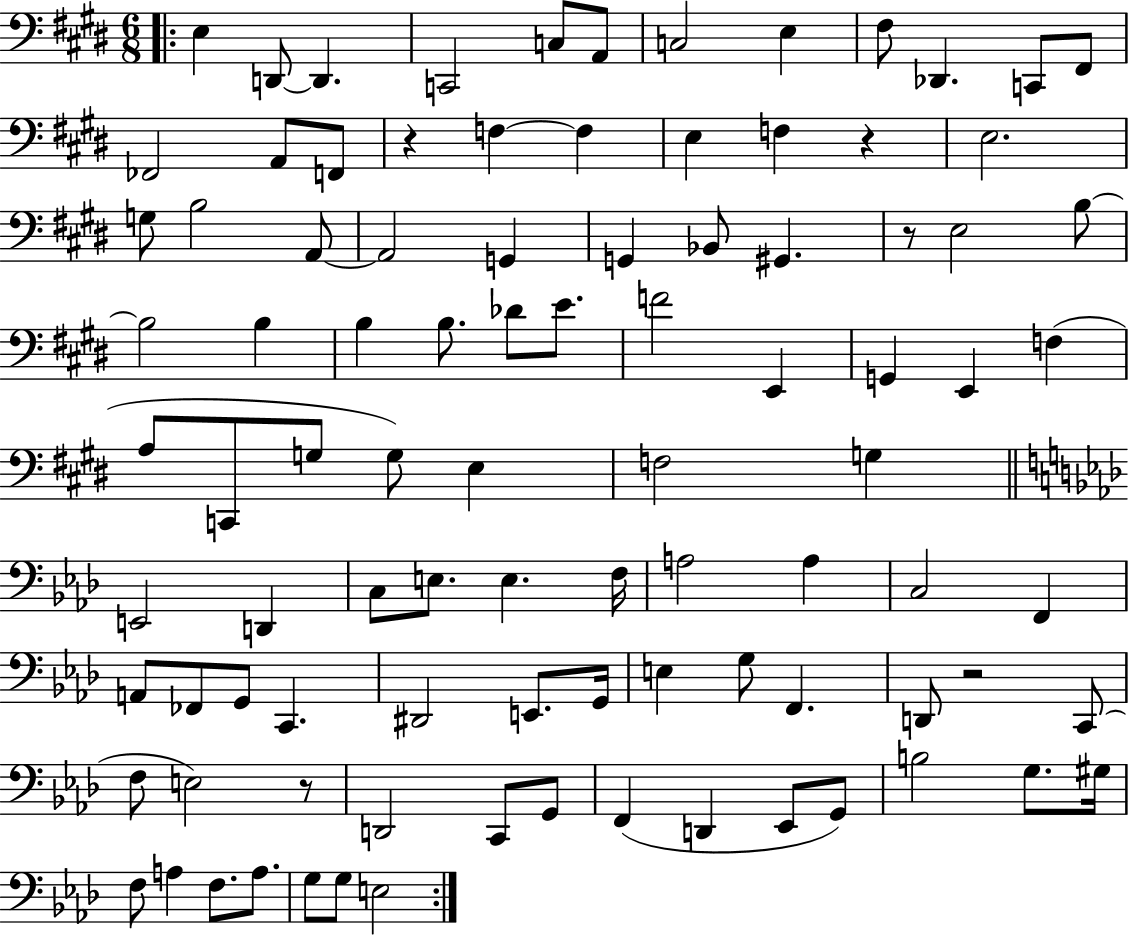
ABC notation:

X:1
T:
M:6/8
L:1/8
K:E clef=bass
|: E,2 =D,,- =D,,3 | =C,,4 =C, A,, | =C,4 E,2 | F, _D,,3 =C,, F,, |
_F,,4 A,, =F,, | z2 =F,2- =F,2 | E,2 =F,2 z2 | E,6 |
=G, B,4 A,,- | A,,4 =G,,2 | =G,,2 _B,, ^G,,3 | z E,4 B,- |
B,4 B,2 | B,2 B,3/2 _D E3/2 | =F4 E,,2 | =G,,2 E,,2 (=F,2 |
A, =C,, =G, =G,) E,2 | =F,4 =G,2 ||
K:Ab clef=bass
=E,,4 =D,,2 | C, =E,3/2 =E,3 F,/2 | =A,4 =A,2 | C,4 F,,2 |
=A,, _F,, G,, C,,3 | ^D,,4 =E,,3/2 G,,/2 | =E,2 G, F,,3 | =D,, z4 (C,, |
F, =E,4) z | =D,,4 C,, G,, | (F,,2 =D,,2 E,, G,,) | =B,4 G,3/2 ^G,/2 |
F, =A,2 F,3/2 =A,3/2 | G, G, =E,4 :|